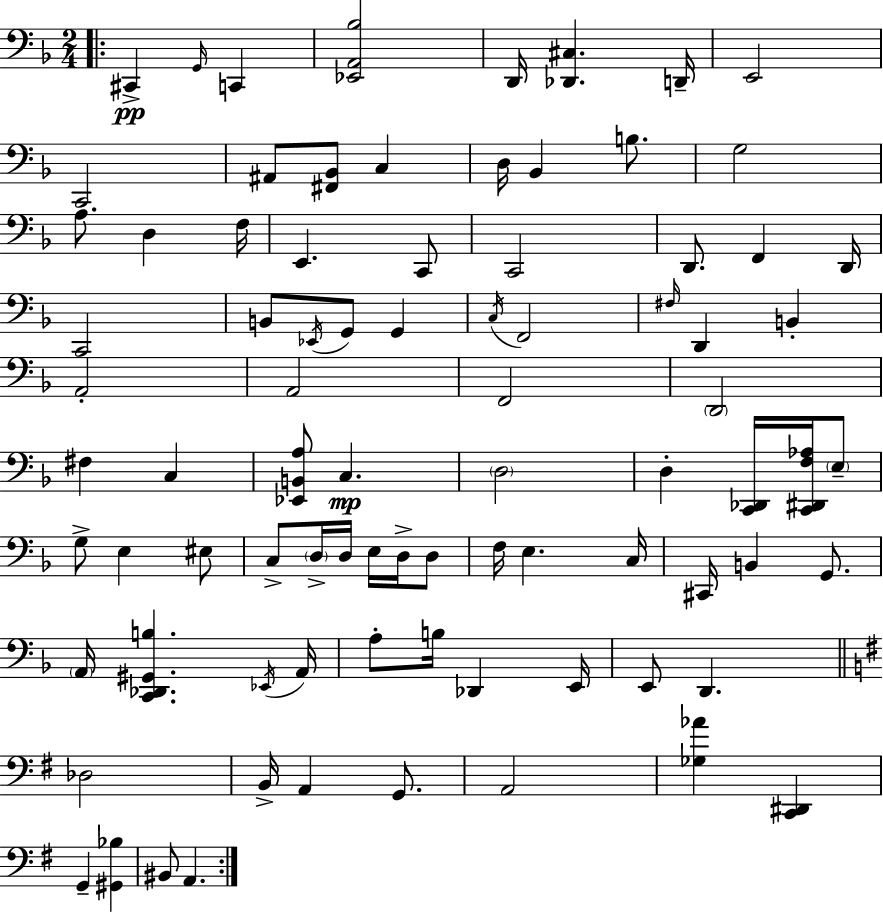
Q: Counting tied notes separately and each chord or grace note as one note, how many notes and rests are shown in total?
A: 84